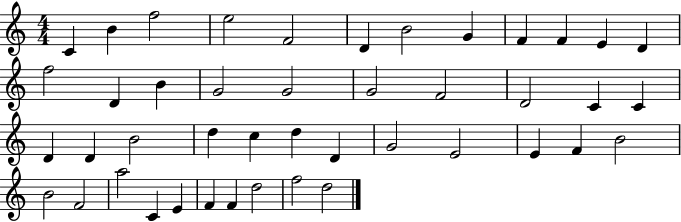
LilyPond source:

{
  \clef treble
  \numericTimeSignature
  \time 4/4
  \key c \major
  c'4 b'4 f''2 | e''2 f'2 | d'4 b'2 g'4 | f'4 f'4 e'4 d'4 | \break f''2 d'4 b'4 | g'2 g'2 | g'2 f'2 | d'2 c'4 c'4 | \break d'4 d'4 b'2 | d''4 c''4 d''4 d'4 | g'2 e'2 | e'4 f'4 b'2 | \break b'2 f'2 | a''2 c'4 e'4 | f'4 f'4 d''2 | f''2 d''2 | \break \bar "|."
}